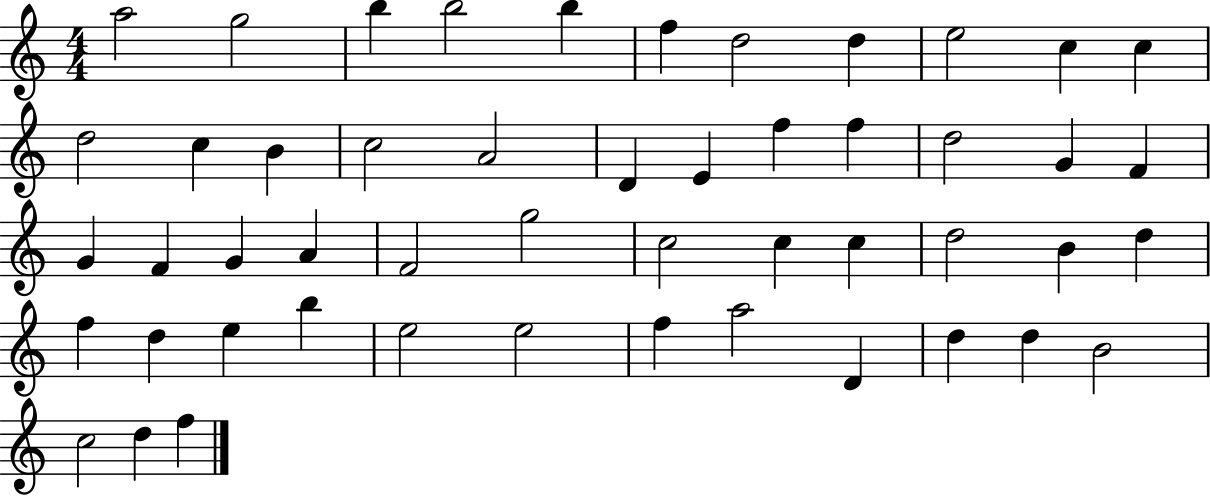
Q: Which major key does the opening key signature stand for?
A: C major